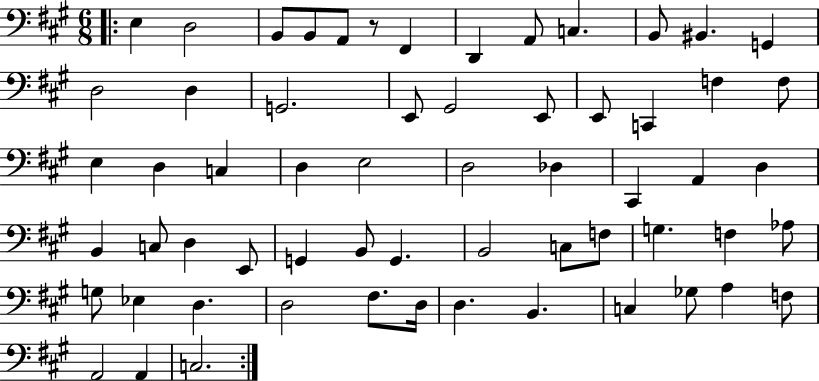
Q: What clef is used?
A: bass